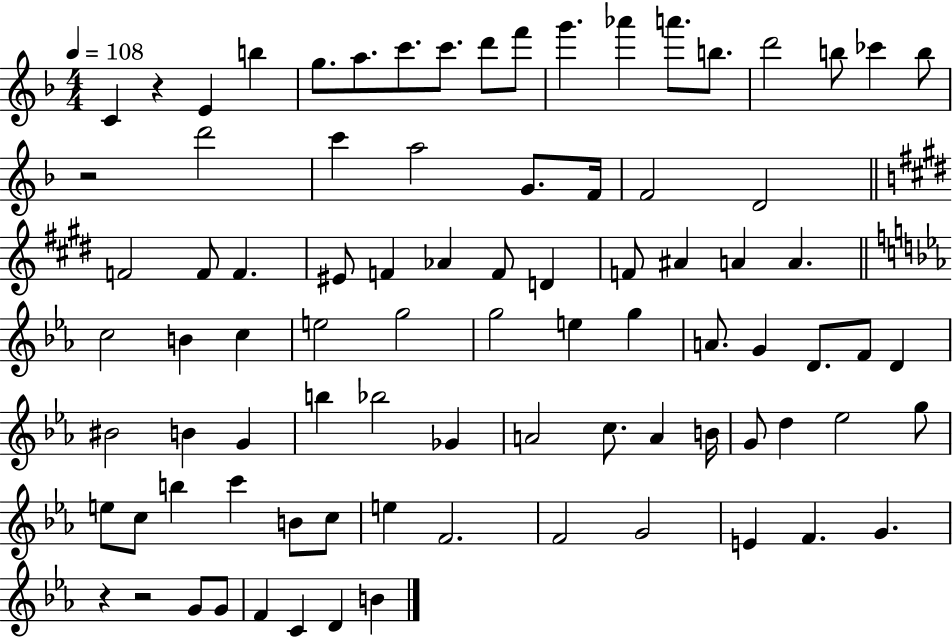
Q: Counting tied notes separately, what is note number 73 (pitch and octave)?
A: G4